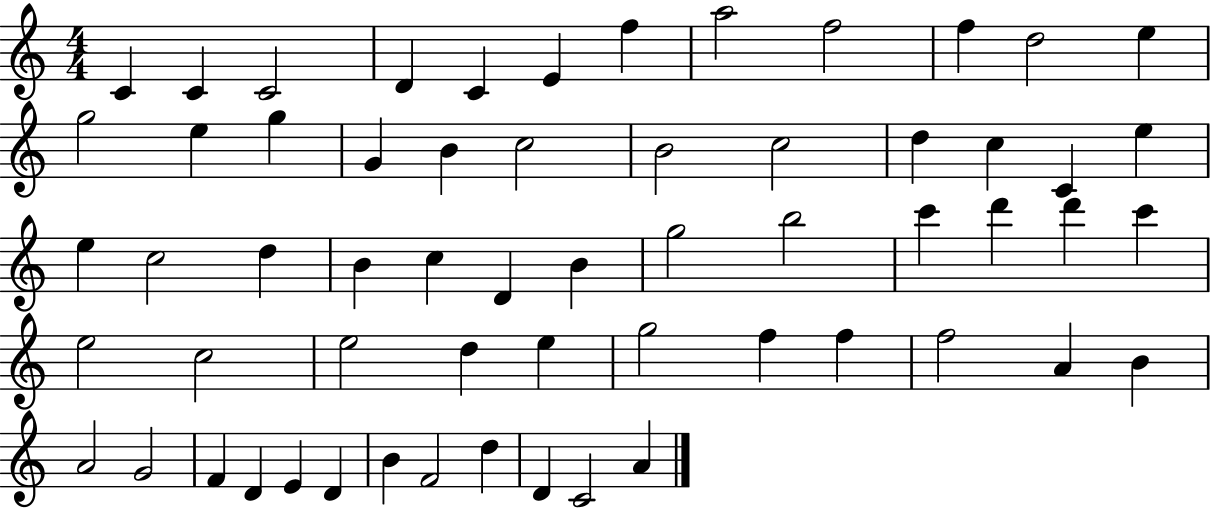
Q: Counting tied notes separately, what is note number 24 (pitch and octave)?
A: E5